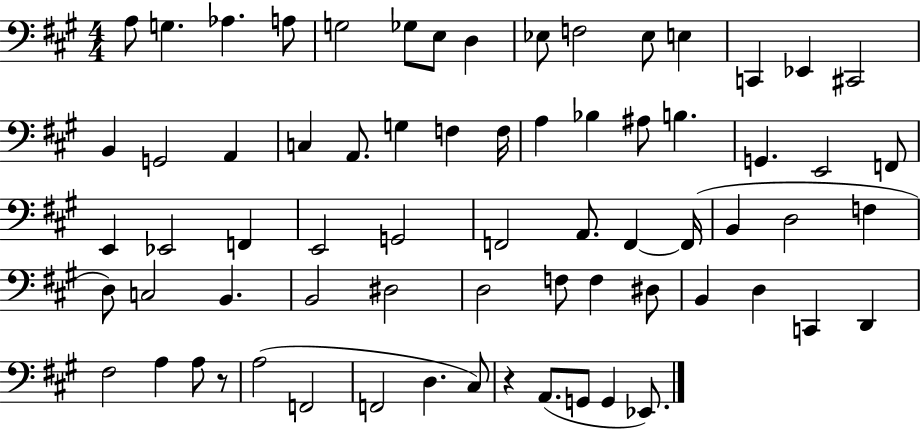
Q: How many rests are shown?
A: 2